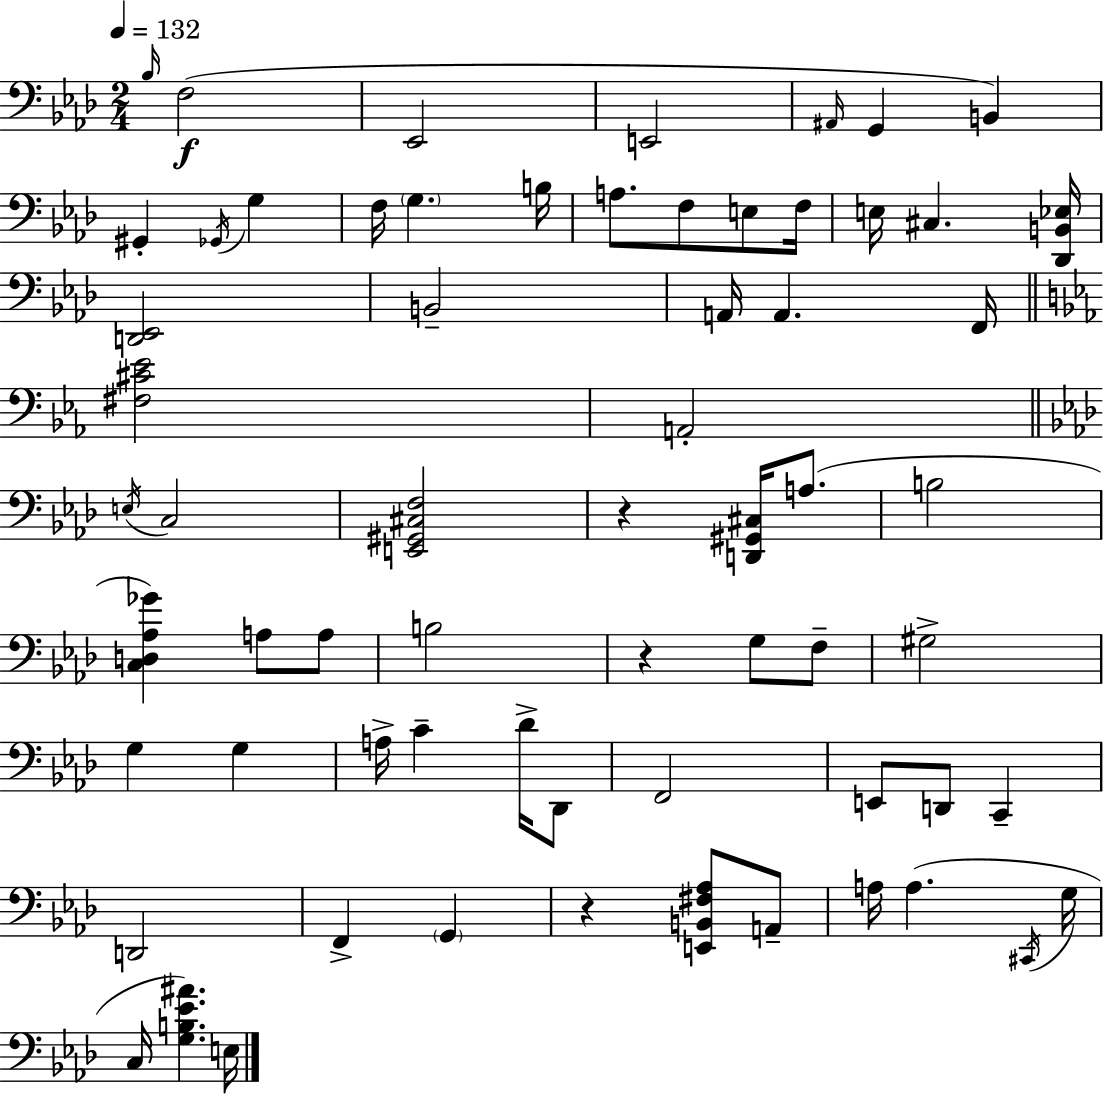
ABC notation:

X:1
T:
M:2/4
L:1/8
Q:1/4=132
K:Ab clef=bass
{B,/2} (!f!F,4 | E,,4 | =E,,4 | {^A,,/2} G,,2 =B,,2) |
.^G,,2 {/_G,,/2} =G,2 | F,/2 G,3 =B,/2 | =A,3/2 F, =E, F,/2 | =E,/2 ^C,3 [D,,=B,,_E,]/2 |
[=D,,E,,]4 | !tenuto!=B,,4 | =A,,/2 =A,,3 F,,/2 ||
K:Eb clef=bass
[^F,^CE]4 | .=A,,4 ||
K:Ab clef=bass
{/=E,/2} C,4 | [=E,,^G,,^C,F,]4 | z2 [=D,,^G,,^C,]/2 (=A,3/2 | =B,4 |
[C,=D,A,_G]2) =A, =A, | =B,4 | z2 G, !tenuto!F, | !accent!^G,4 |
G,2 G,2 | !accent!=A,/2 !tenuto!C2 !accent!D/2 D,, | F,,4 | =E,, =D,, !tenuto!C,,2 |
=D,,4 | !accent!F,,2 G,,2 | z2 [=E,,=B,,^F,A,] !tenuto!=A,, | =A,/2 (=A,3 {/^C,,/2} G,/2 |
C,/2 [G,=B,E^A]3) =E,/2 |]